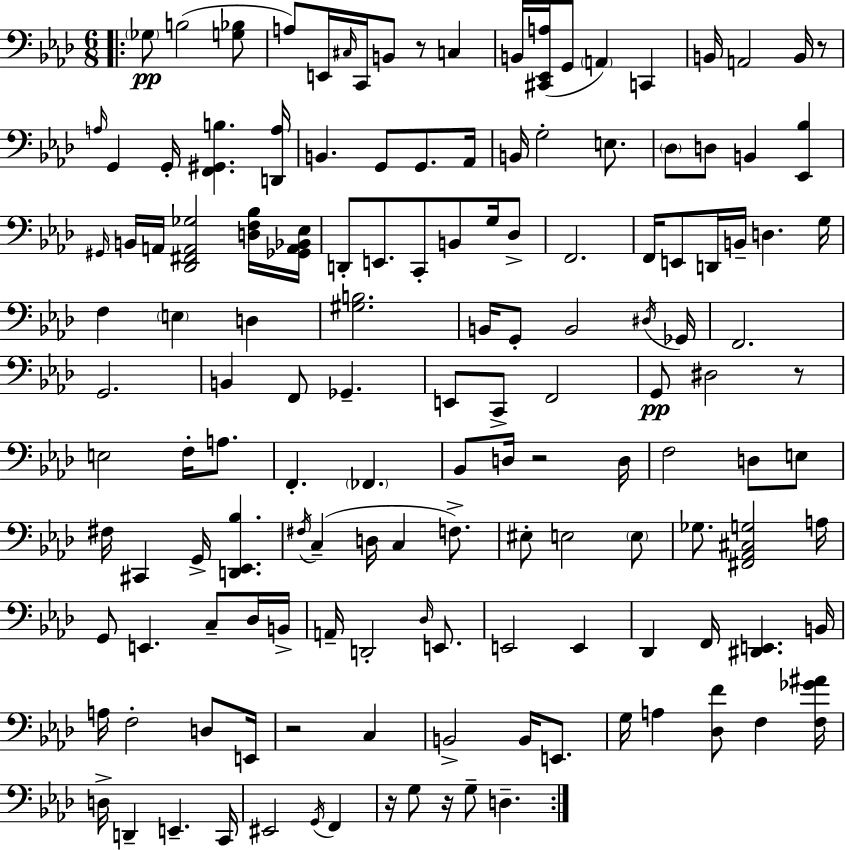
X:1
T:
M:6/8
L:1/8
K:Ab clef=bass
|: !pp!_G, (=B,4 [=G,_B,] | =A,) =E,,/2 {^C,/2} =C,,/2 =B,, z =C,2 | =B,,/2 ([^C,,E,,=A,]/2 G,, =A,,2) =C,,2 | =B,,/2 =A,,4 =B,,/2 z |
{=A,/2} G,,2 .G,,/2 [F,,^G,,=B,]3 [=D,,=A,]/2 | =B,,3 G,, G,,3/2 A,,/2 | =B,,/2 .G,4 =E,3/2 | D, =D, =B,,2 [E,,_B,]2 |
{^G,,/2} =B,,/2 =A,,/2 [D,,^F,,=A,,_G,]4 [=D,=F,_B,]/2 [_G,,=A,,_B,,E,]/2 | .=D,, =E,,3/2 .C,, =B,, G,/2 !accent!_D, | F,,6 | F,,/2 =E,, =D,,/2 !tenuto!=B,,/2 =D,3 G,/2 |
F,2 =E,2 =D,2 | [^G,=B,]6 | =B,,/2 .G,, =B,,4 {/^D,/2} _G,,/2 | F,,6 |
G,,6 | =B,,2 F,, !tenuto!_G,,3 | =E,, !accent!C,, F,,4 | !pp!G,, ^D,4 z |
=E,4 .F,/2 =A,3/2 | .F,,3 _F,,3 | B,, =D,/2 z4 =D,/2 | F,4 =D, =E, |
^F,/2 ^C,,2 !accent!G,,/2 [=D,,E,,B,]3 | {/^F,/2} (!tenuto!C,2 =D,/2 C,2 !accent!=F,3/2) | .^E, =E,4 =E, | _G,3/2 [^F,,A,,^C,=G,]4 =A,/2 |
G,, =E,,3 !tenuto!C, D,/2 !accent!=B,,/2 | !tenuto!=A,,/2 .=D,,4 {_D,/2} =E,,3/2 | =E,,4 =E,,2 | D,,2 F,,/2 [^D,,=E,,]3 =B,,/2 |
=A,/2 .F,4 =D, =E,,/2 | z4 C,2 | !accent!=B,,4 =B,,/2 =E,,3/2 | G,/2 =A,2 [D,F] F,2 [F,_G^A]/2 |
!accent!=D,/2 !tenuto!=D,,2 !tenuto!=E,,3 C,,/2 | ^E,,4 {/G,,/2} F,,2 | z/2 G, z/2 !tenuto!G, !tenuto!=D,3 :|